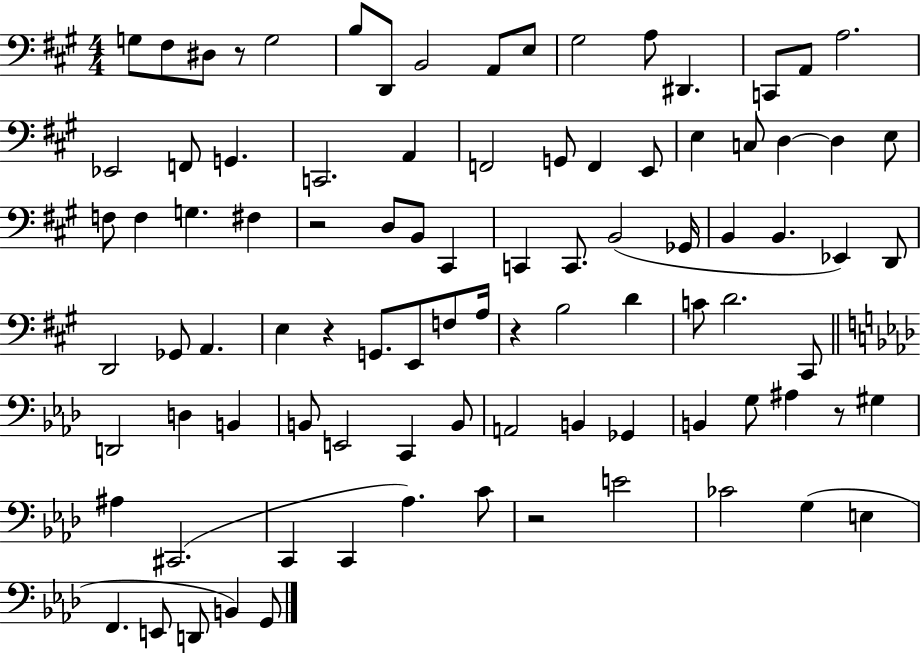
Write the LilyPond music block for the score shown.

{
  \clef bass
  \numericTimeSignature
  \time 4/4
  \key a \major
  g8 fis8 dis8 r8 g2 | b8 d,8 b,2 a,8 e8 | gis2 a8 dis,4. | c,8 a,8 a2. | \break ees,2 f,8 g,4. | c,2. a,4 | f,2 g,8 f,4 e,8 | e4 c8 d4~ d4 e8 | \break f8 f4 g4. fis4 | r2 d8 b,8 cis,4 | c,4 c,8. b,2( ges,16 | b,4 b,4. ees,4) d,8 | \break d,2 ges,8 a,4. | e4 r4 g,8. e,8 f8 a16 | r4 b2 d'4 | c'8 d'2. cis,8 | \break \bar "||" \break \key aes \major d,2 d4 b,4 | b,8 e,2 c,4 b,8 | a,2 b,4 ges,4 | b,4 g8 ais4 r8 gis4 | \break ais4 cis,2.( | c,4 c,4 aes4.) c'8 | r2 e'2 | ces'2 g4( e4 | \break f,4. e,8 d,8 b,4) g,8 | \bar "|."
}